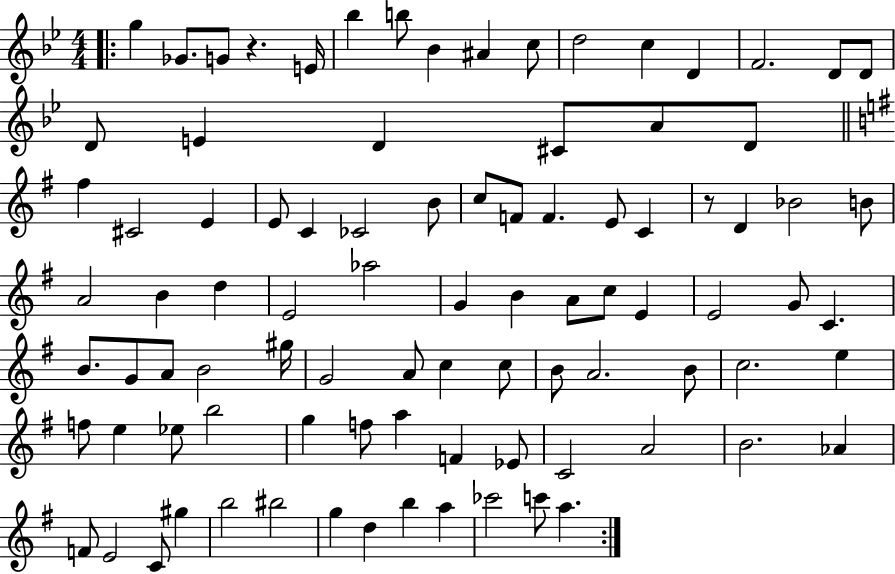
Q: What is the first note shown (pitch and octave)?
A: G5